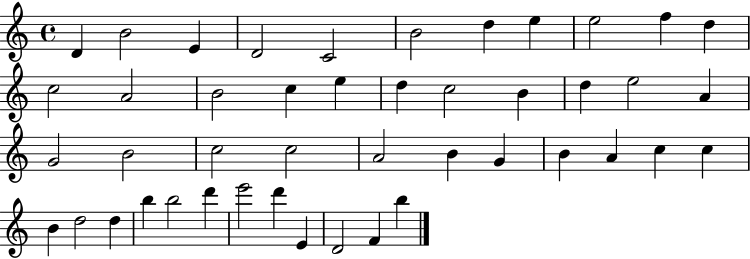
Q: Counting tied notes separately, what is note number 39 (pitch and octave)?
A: D6